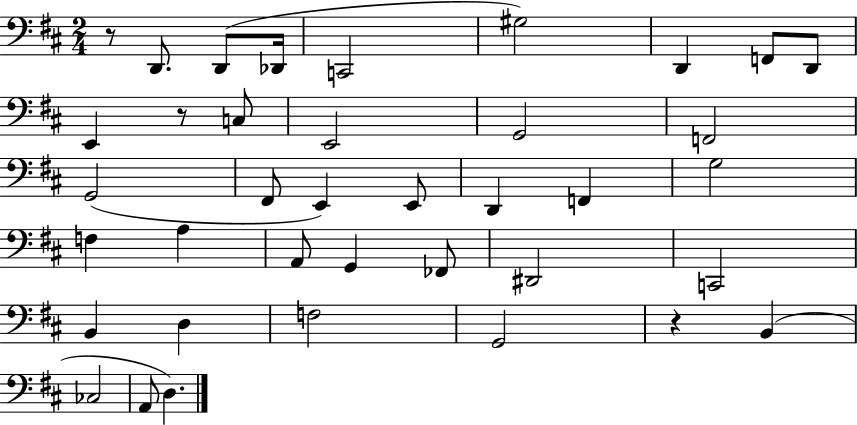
R/e D2/e. D2/e Db2/s C2/h G#3/h D2/q F2/e D2/e E2/q R/e C3/e E2/h G2/h F2/h G2/h F#2/e E2/q E2/e D2/q F2/q G3/h F3/q A3/q A2/e G2/q Fb2/e D#2/h C2/h B2/q D3/q F3/h G2/h R/q B2/q Cb3/h A2/e D3/q.